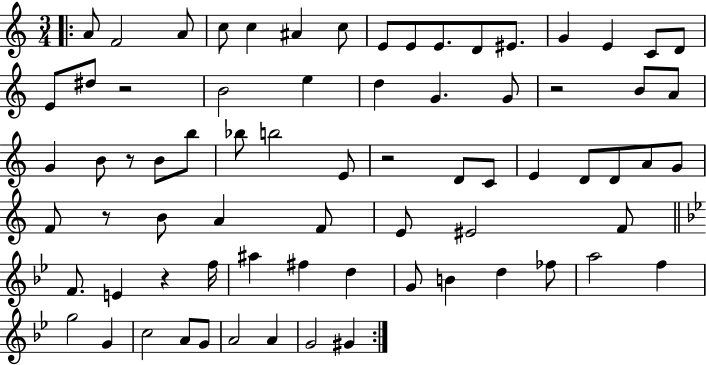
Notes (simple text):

A4/e F4/h A4/e C5/e C5/q A#4/q C5/e E4/e E4/e E4/e. D4/e E#4/e. G4/q E4/q C4/e D4/e E4/e D#5/e R/h B4/h E5/q D5/q G4/q. G4/e R/h B4/e A4/e G4/q B4/e R/e B4/e B5/e Bb5/e B5/h E4/e R/h D4/e C4/e E4/q D4/e D4/e A4/e G4/e F4/e R/e B4/e A4/q F4/e E4/e E#4/h F4/e F4/e. E4/q R/q F5/s A#5/q F#5/q D5/q G4/e B4/q D5/q Fb5/e A5/h F5/q G5/h G4/q C5/h A4/e G4/e A4/h A4/q G4/h G#4/q